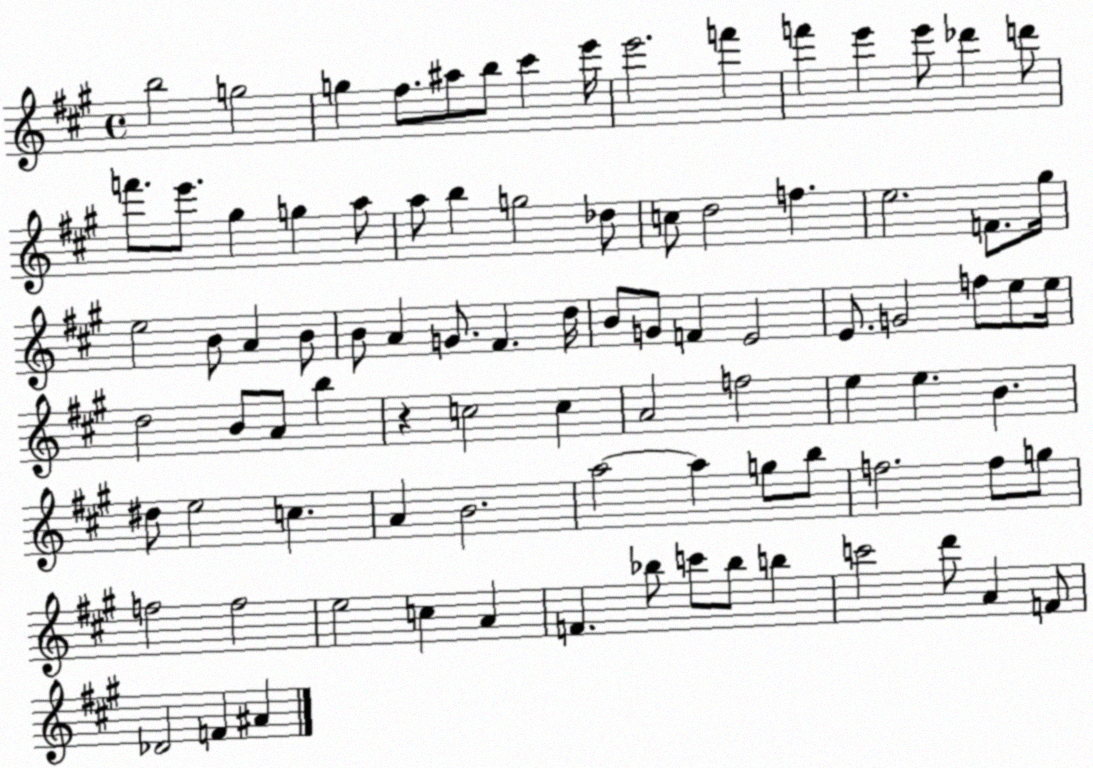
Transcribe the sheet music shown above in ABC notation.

X:1
T:
M:C
L:1/8
K:A
b4 =g4 | =g2 f3/2 ^a b c'2 e'/2 | e'6 =f'2 | =f'2 e'2 e' _d'2 =d' |
=f'3/2 e'3/2 g2 =g2 a | a b2 =g4 _d | =c d4 =f3 | e6 =F3/2 g/2 |
e4 B A2 B | B A2 =G3/2 F3 d/2 | B =G =F2 E4 | E3/2 =G4 =f e e/2 |
d4 B A b2 | z2 =c4 =c2 | A4 =f4 | e2 e3 B3 |
^d e4 =c3 | A2 B6 | a4- a2 =g b | =f6 =f =g |
=f4 =f4 | e4 =c2 A2 | =F3 _b =c' _b =b2 | =c'4 d' A2 =F |
_D4 =F2 ^A2 |]